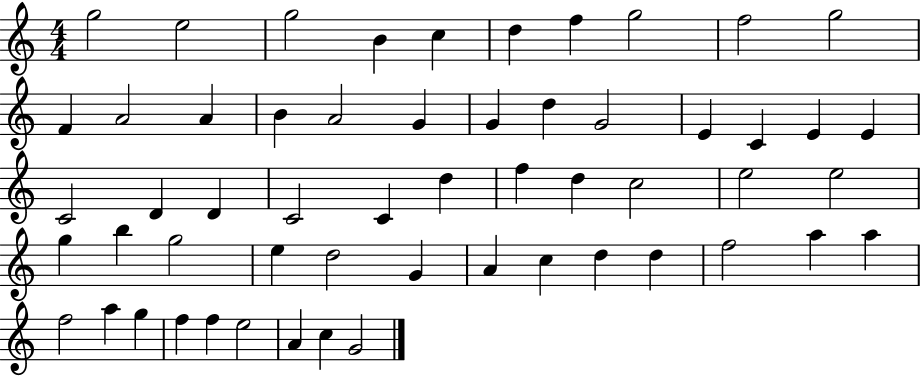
G5/h E5/h G5/h B4/q C5/q D5/q F5/q G5/h F5/h G5/h F4/q A4/h A4/q B4/q A4/h G4/q G4/q D5/q G4/h E4/q C4/q E4/q E4/q C4/h D4/q D4/q C4/h C4/q D5/q F5/q D5/q C5/h E5/h E5/h G5/q B5/q G5/h E5/q D5/h G4/q A4/q C5/q D5/q D5/q F5/h A5/q A5/q F5/h A5/q G5/q F5/q F5/q E5/h A4/q C5/q G4/h